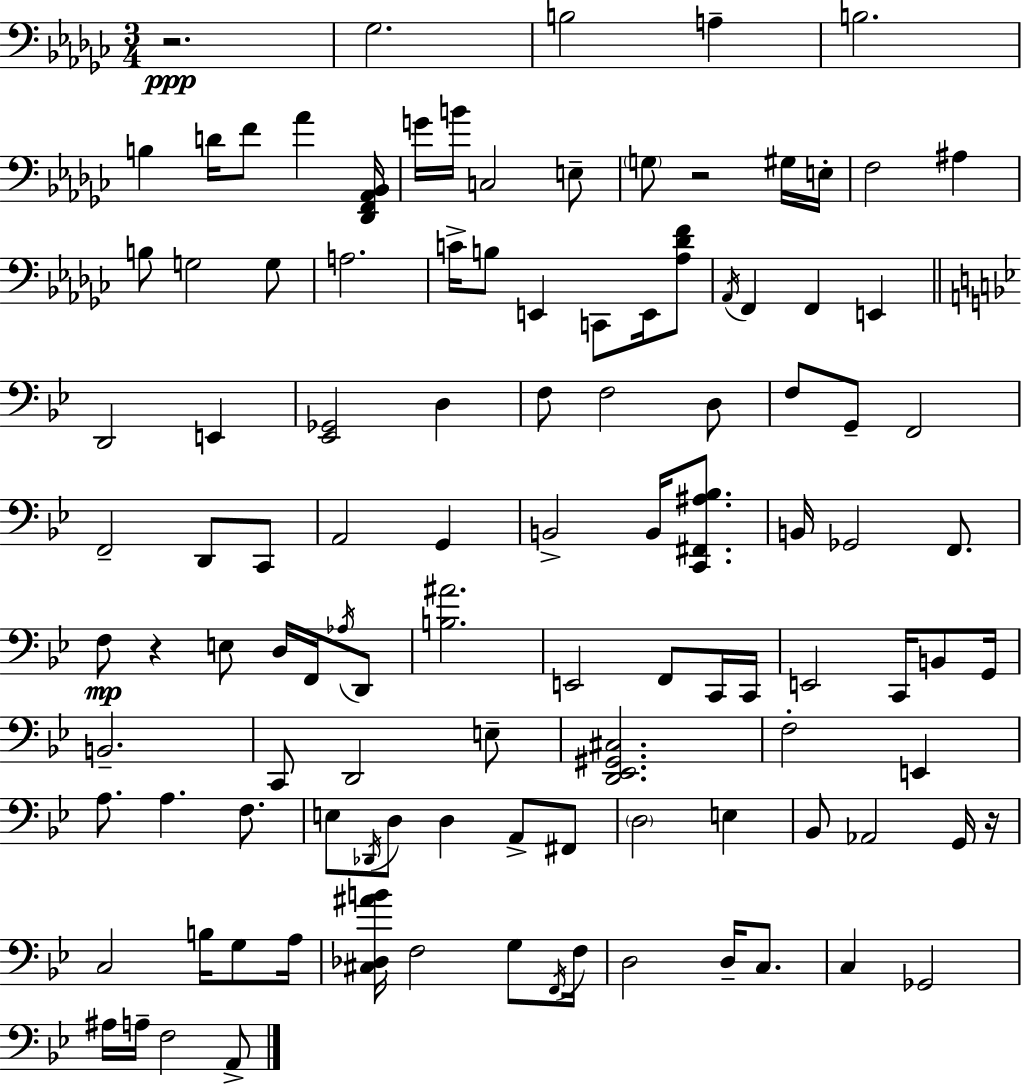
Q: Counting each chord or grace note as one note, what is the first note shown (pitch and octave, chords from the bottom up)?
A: Gb3